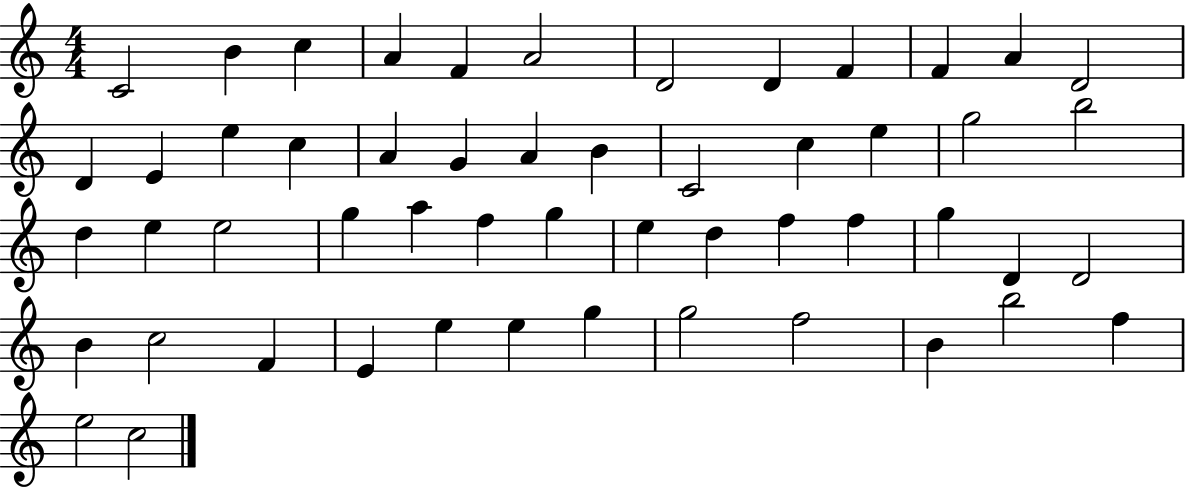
C4/h B4/q C5/q A4/q F4/q A4/h D4/h D4/q F4/q F4/q A4/q D4/h D4/q E4/q E5/q C5/q A4/q G4/q A4/q B4/q C4/h C5/q E5/q G5/h B5/h D5/q E5/q E5/h G5/q A5/q F5/q G5/q E5/q D5/q F5/q F5/q G5/q D4/q D4/h B4/q C5/h F4/q E4/q E5/q E5/q G5/q G5/h F5/h B4/q B5/h F5/q E5/h C5/h